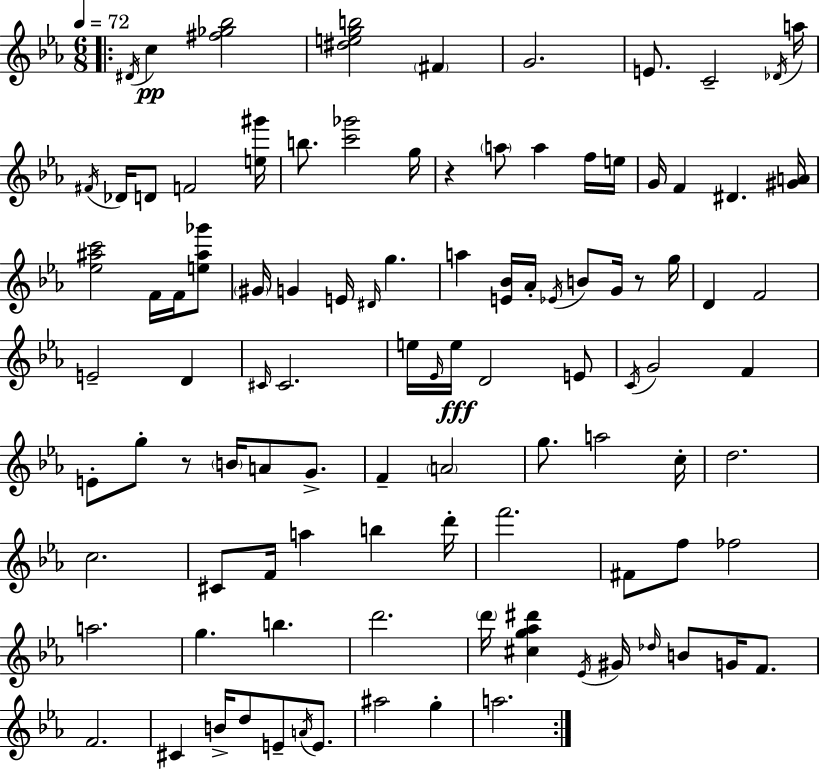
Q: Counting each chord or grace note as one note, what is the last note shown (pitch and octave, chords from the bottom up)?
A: A5